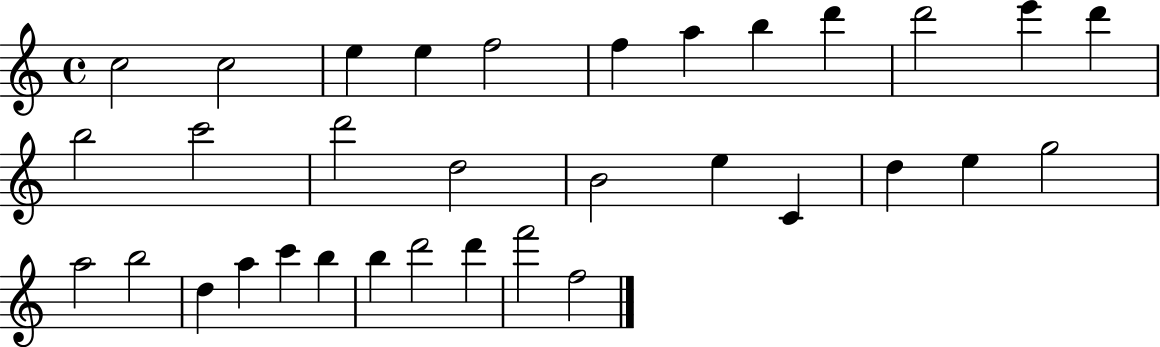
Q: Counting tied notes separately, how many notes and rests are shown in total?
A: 33